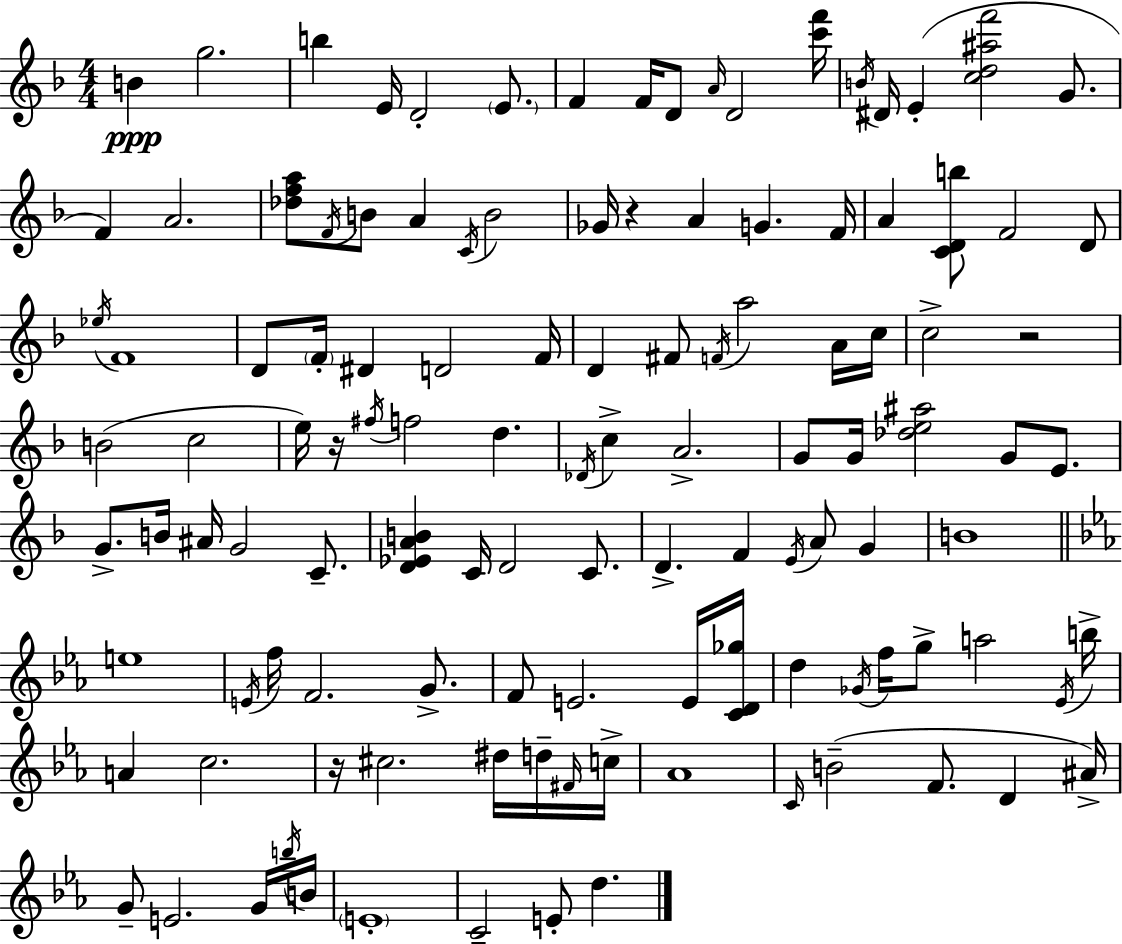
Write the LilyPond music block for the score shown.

{
  \clef treble
  \numericTimeSignature
  \time 4/4
  \key d \minor
  b'4\ppp g''2. | b''4 e'16 d'2-. \parenthesize e'8. | f'4 f'16 d'8 \grace { a'16 } d'2 <c''' f'''>16 | \acciaccatura { b'16 } dis'16 e'4-.( <c'' d'' ais'' f'''>2 g'8. | \break f'4) a'2. | <des'' f'' a''>8 \acciaccatura { f'16 } b'8 a'4 \acciaccatura { c'16 } b'2 | ges'16 r4 a'4 g'4. f'16 | a'4 <c' d' b''>8 f'2 d'8 | \break \acciaccatura { ees''16 } f'1 | d'8 \parenthesize f'16-. dis'4 d'2 f'16 | d'4 fis'8 \acciaccatura { f'16 } a''2 a'16 c''16 | c''2-> r2 | \break b'2( c''2 | e''16) r16 \acciaccatura { fis''16 } f''2 d''4. | \acciaccatura { des'16 } c''4-> a'2.-> | g'8 g'16 <des'' e'' ais''>2 g'8 e'8. | \break g'8.-> b'16 ais'16 g'2 c'8.-- | <d' ees' a' b'>4 c'16 d'2 c'8. | d'4.-> f'4 \acciaccatura { e'16 } a'8 g'4 | b'1 | \break \bar "||" \break \key ees \major e''1 | \acciaccatura { e'16 } f''16 f'2. g'8.-> | f'8 e'2. e'16 <c' d' ges''>16 | d''4 \acciaccatura { ges'16 } f''16 g''8-> a''2 \acciaccatura { ees'16 } b''16-> | \break a'4 c''2. | r16 cis''2. dis''16 d''16-- \grace { fis'16 } c''16-> | aes'1 | \grace { c'16 } b'2--( f'8. d'4 ais'16->) | \break g'8-- e'2. g'16 \acciaccatura { b''16 } b'16 | \parenthesize e'1-. | c'2-- e'8-. d''4. | \bar "|."
}